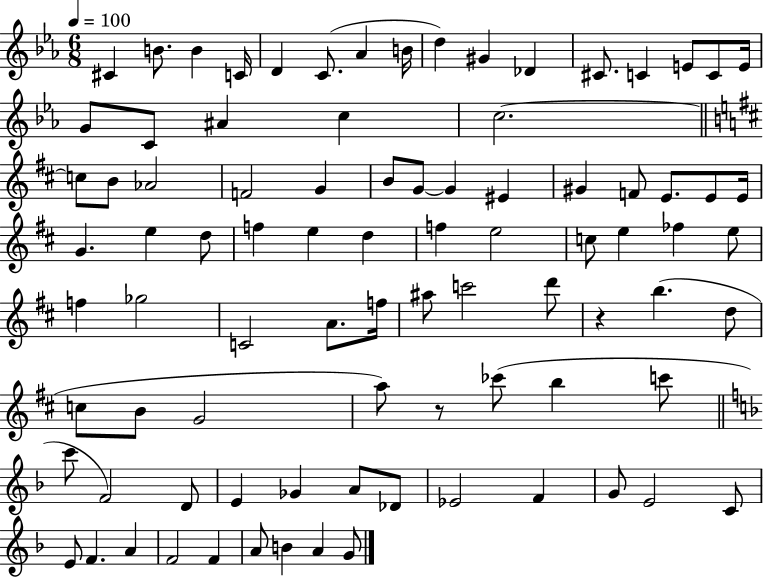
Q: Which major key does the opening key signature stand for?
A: Eb major